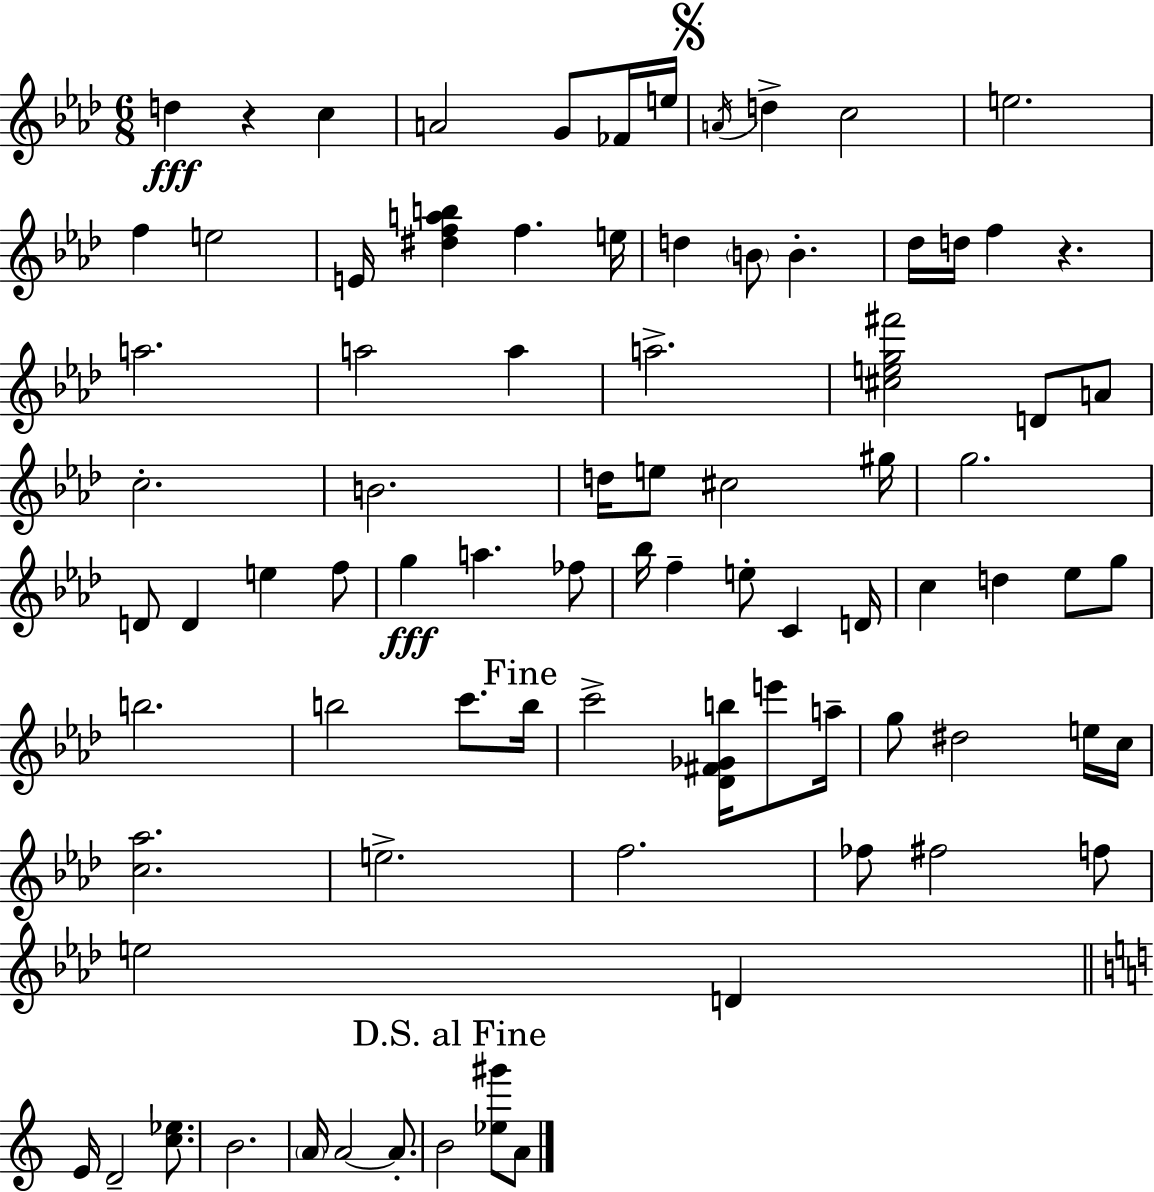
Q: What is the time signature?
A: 6/8